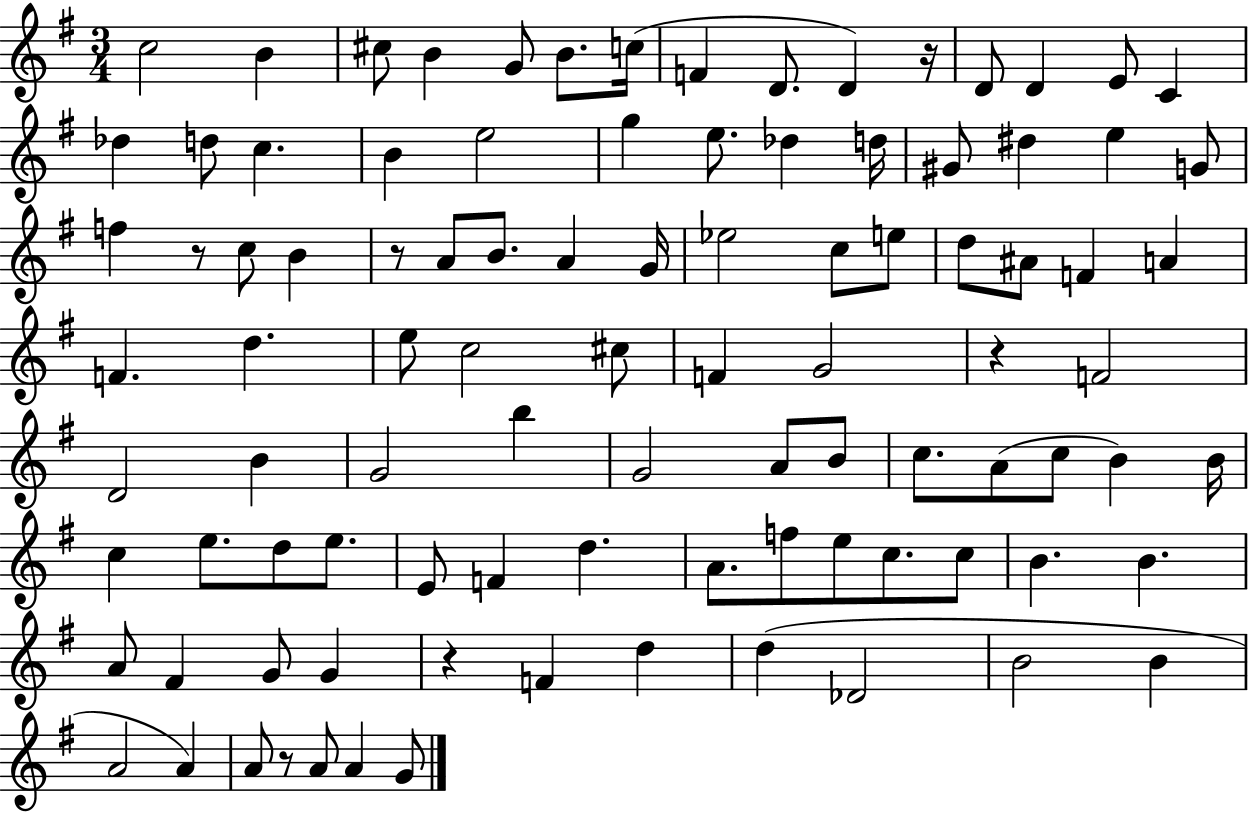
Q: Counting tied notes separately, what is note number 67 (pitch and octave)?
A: F4